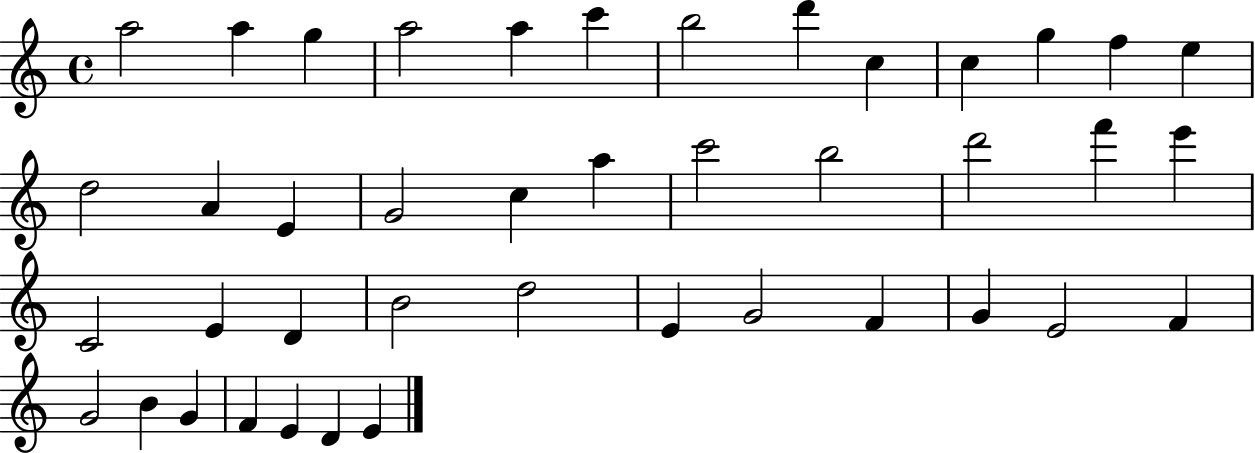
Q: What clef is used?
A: treble